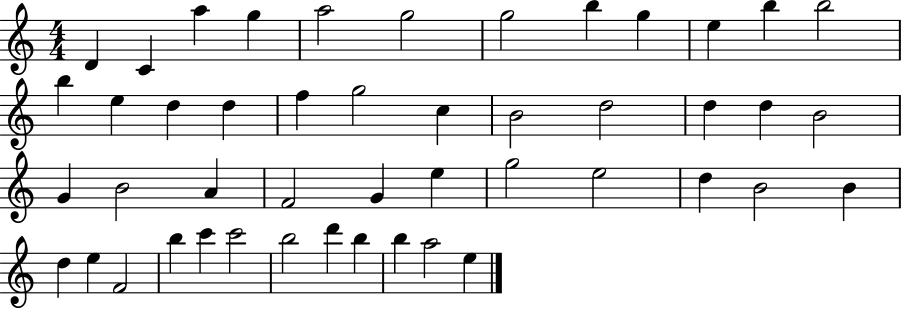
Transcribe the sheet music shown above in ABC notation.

X:1
T:
M:4/4
L:1/8
K:C
D2 C2 a2 g2 | a4 g4 | g4 b2 g2 | e2 b2 b4 |
b2 e2 d2 d2 | f2 g4 c2 | B4 d4 | d2 d2 B4 |
G2 B4 A2 | F4 G2 e2 | g4 e4 | d2 B4 B2 |
d2 e2 F4 | b2 c'2 c'4 | b4 d'2 b2 | b2 a4 e2 |]